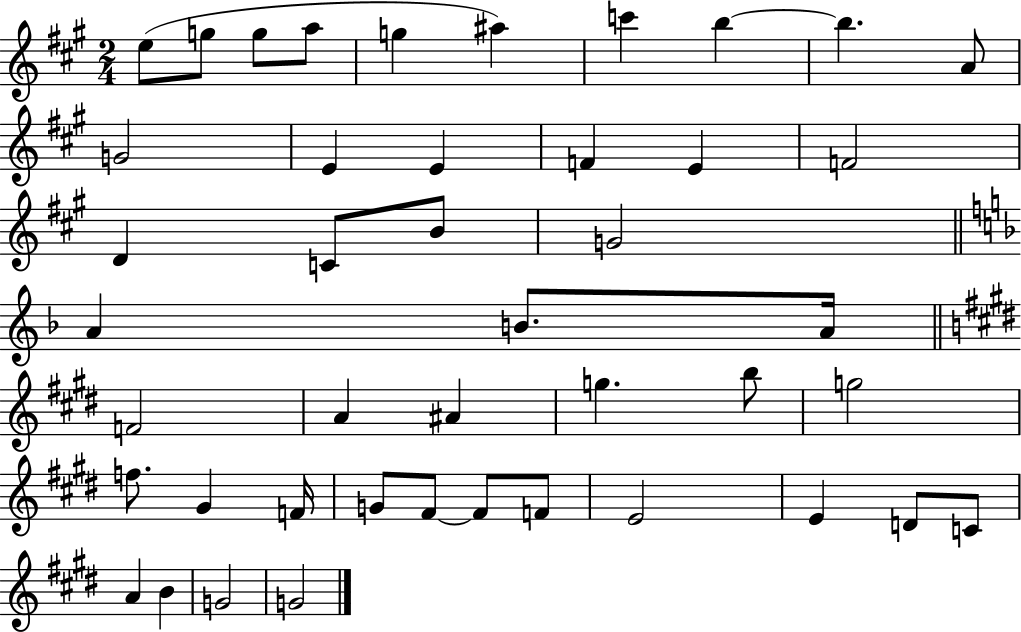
X:1
T:
M:2/4
L:1/8
K:A
(e =g =g a | =g2 ^a2) | =c'2 b2- | b3 A |
=G4 | E2 E2 | =F2 E2 | =F4 |
D2 =C B | =G4 ||
K:F
A2 =B3/2 A/2 ||
K:E
=F4 | A2 ^A2 | =g3 b | =g4 |
=f3/2 G2 =F/2 | =G F- F =F | E4 | E2 =D =C |
A2 B2 | =G4 | =G4 |]